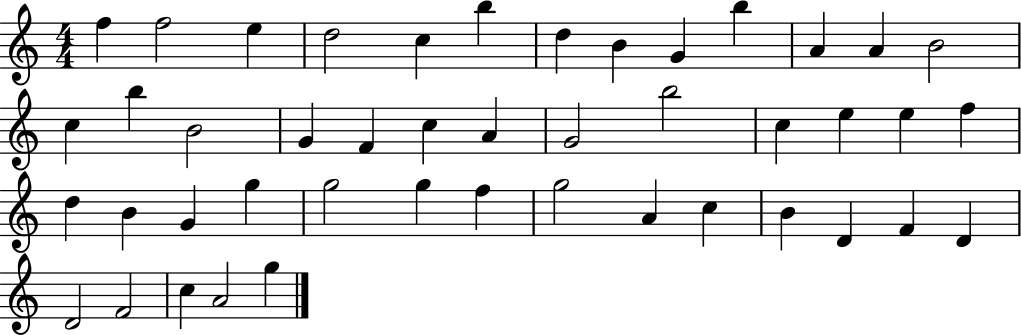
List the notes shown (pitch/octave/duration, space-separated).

F5/q F5/h E5/q D5/h C5/q B5/q D5/q B4/q G4/q B5/q A4/q A4/q B4/h C5/q B5/q B4/h G4/q F4/q C5/q A4/q G4/h B5/h C5/q E5/q E5/q F5/q D5/q B4/q G4/q G5/q G5/h G5/q F5/q G5/h A4/q C5/q B4/q D4/q F4/q D4/q D4/h F4/h C5/q A4/h G5/q